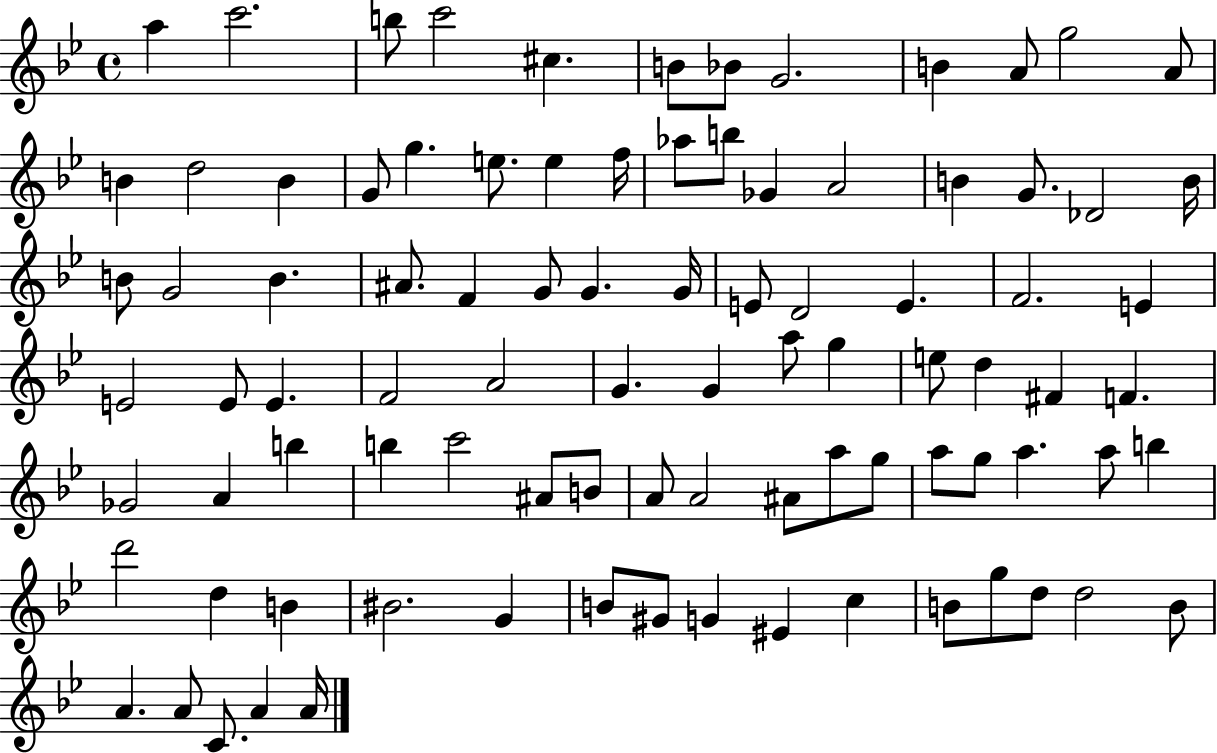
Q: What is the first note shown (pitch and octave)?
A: A5